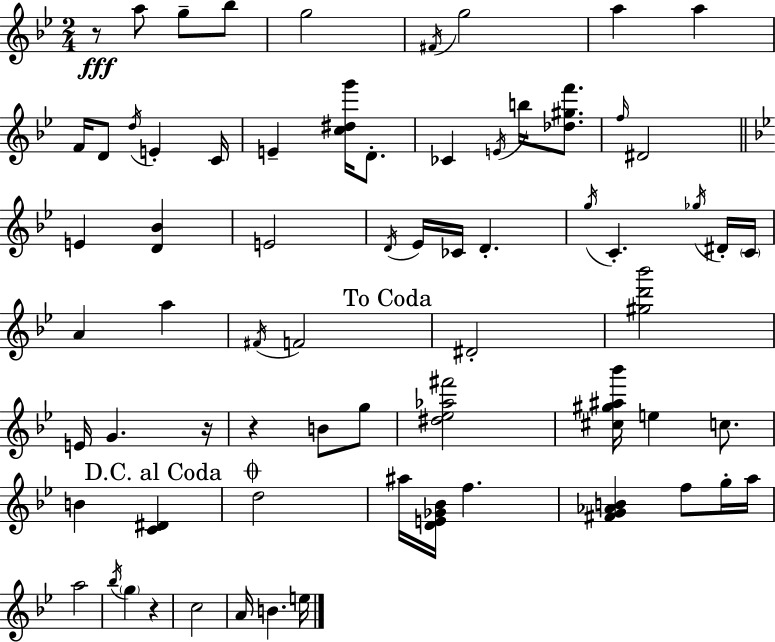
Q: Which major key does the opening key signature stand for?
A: Bb major